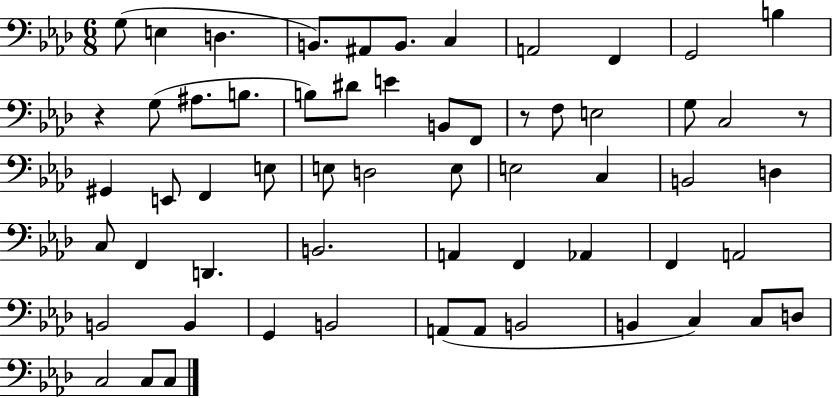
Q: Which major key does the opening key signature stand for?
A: Ab major